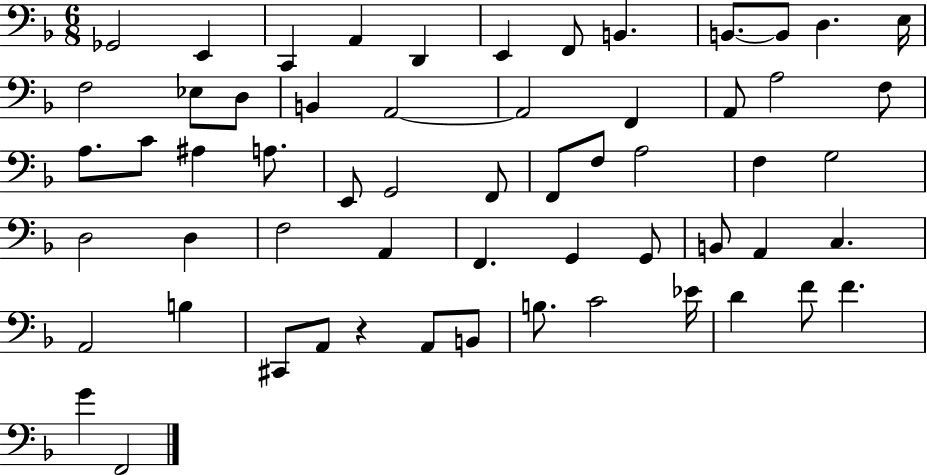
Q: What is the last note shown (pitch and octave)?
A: F2